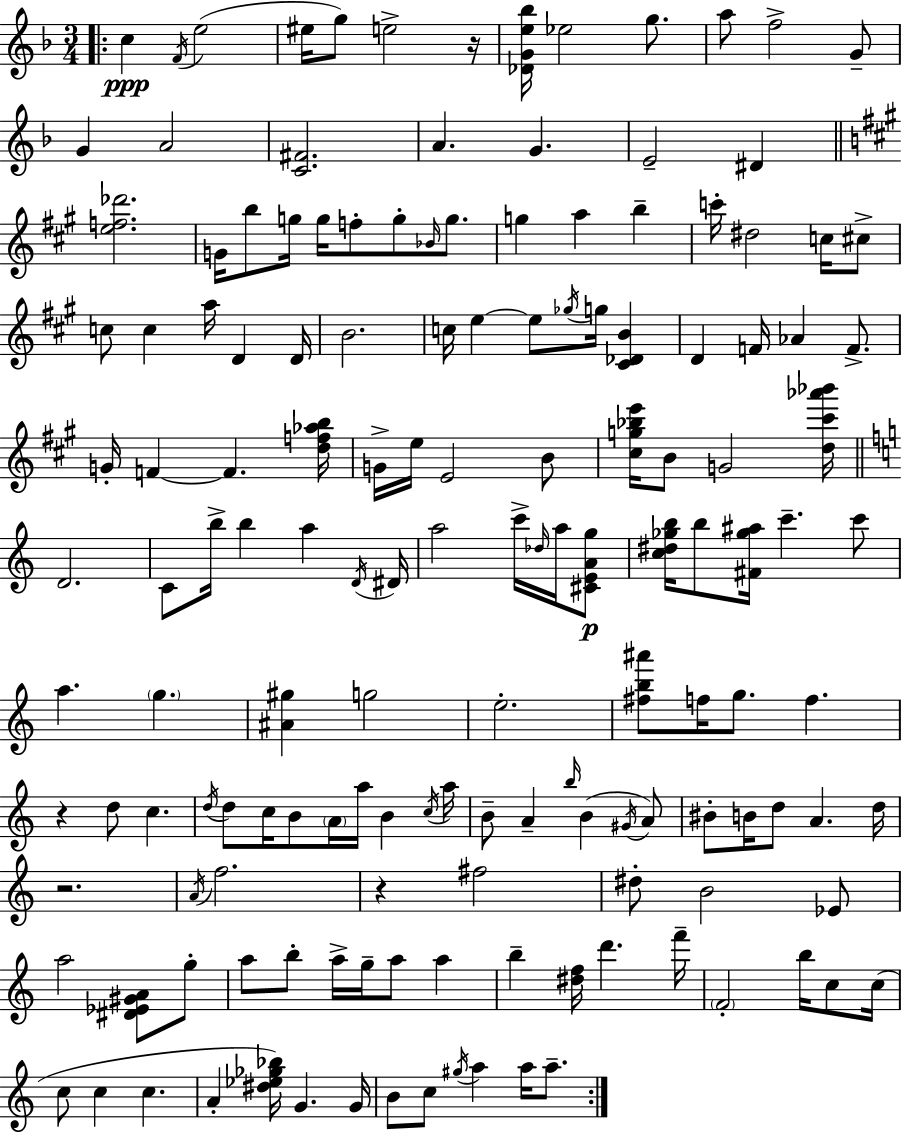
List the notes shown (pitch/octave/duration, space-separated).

C5/q {F4/s} E5/h E#5/s G5/e E5/h R/s [Db4,G4,E5,Bb5]/s Eb5/h G5/e. A5/e F5/h G4/e G4/q A4/h [C4,F#4]/h. A4/q. G4/q. E4/h D#4/q [E5,F5,Db6]/h. G4/s B5/e G5/s G5/s F5/e G5/e {Bb4/s} G5/e. G5/q A5/q B5/q C6/s D#5/h C5/s C#5/e C5/e C5/q A5/s D4/q D4/s B4/h. C5/s E5/q E5/e {Gb5/s} G5/s [C#4,Db4,B4]/q D4/q F4/s Ab4/q F4/e. G4/s F4/q F4/q. [D5,F5,Ab5,B5]/s G4/s E5/s E4/h B4/e [C#5,G5,Bb5,E6]/s B4/e G4/h [D5,C#6,Ab6,Bb6]/s D4/h. C4/e B5/s B5/q A5/q {D4/s} D#4/s A5/h C6/s {Db5/s} A5/s [C#4,E4,A4,G5]/e [C5,D#5,Gb5,B5]/s B5/e [F#4,Gb5,A#5]/s C6/q. C6/e A5/q. G5/q. [A#4,G#5]/q G5/h E5/h. [F#5,B5,A#6]/e F5/s G5/e. F5/q. R/q D5/e C5/q. {D5/s} D5/e C5/s B4/e A4/s A5/s B4/q {C5/s} A5/s B4/e A4/q {B5/s} B4/q {G#4/s} A4/e B#4/e B4/s D5/e A4/q. D5/s R/h. {A4/s} F5/h. R/q F#5/h D#5/e B4/h Eb4/e A5/h [D#4,Eb4,G#4,A4]/e G5/e A5/e B5/e A5/s G5/s A5/e A5/q B5/q [D#5,F5]/s D6/q. F6/s F4/h B5/s C5/e C5/s C5/e C5/q C5/q. A4/q [D#5,Eb5,Gb5,Bb5]/s G4/q. G4/s B4/e C5/e {G#5/s} A5/q A5/s A5/e.